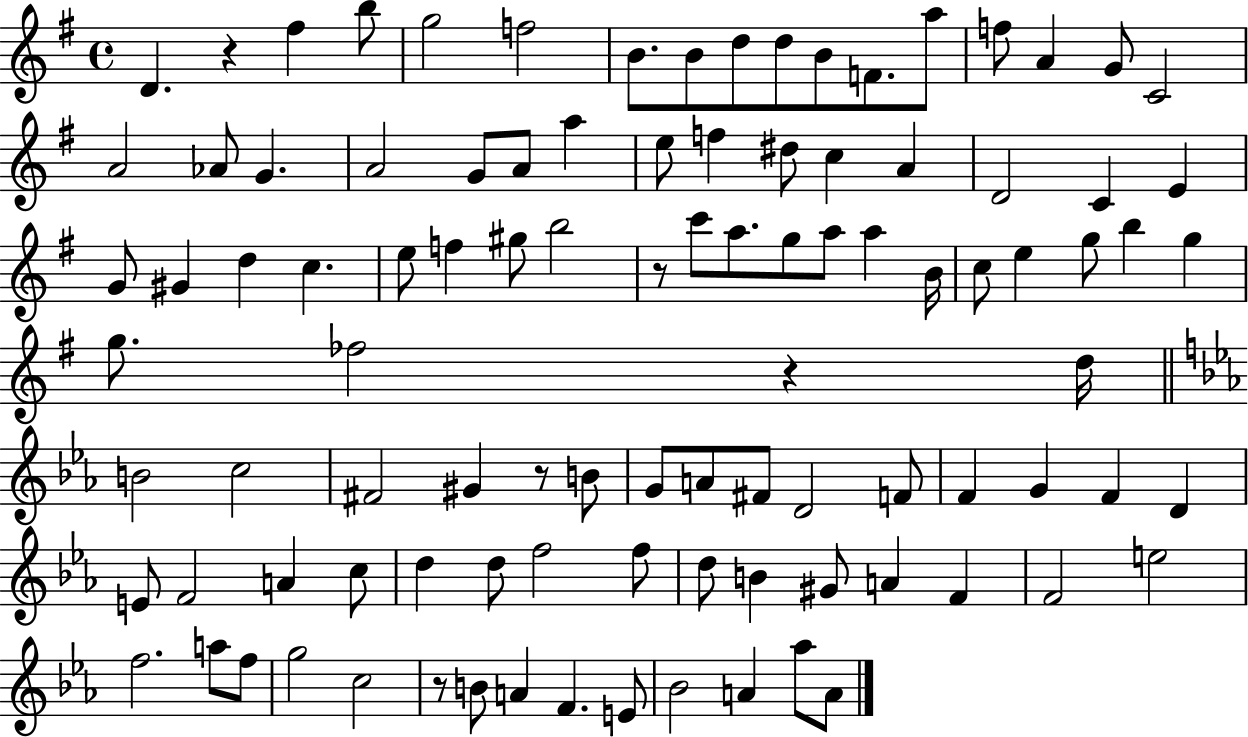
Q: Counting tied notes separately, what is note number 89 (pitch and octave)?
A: A4